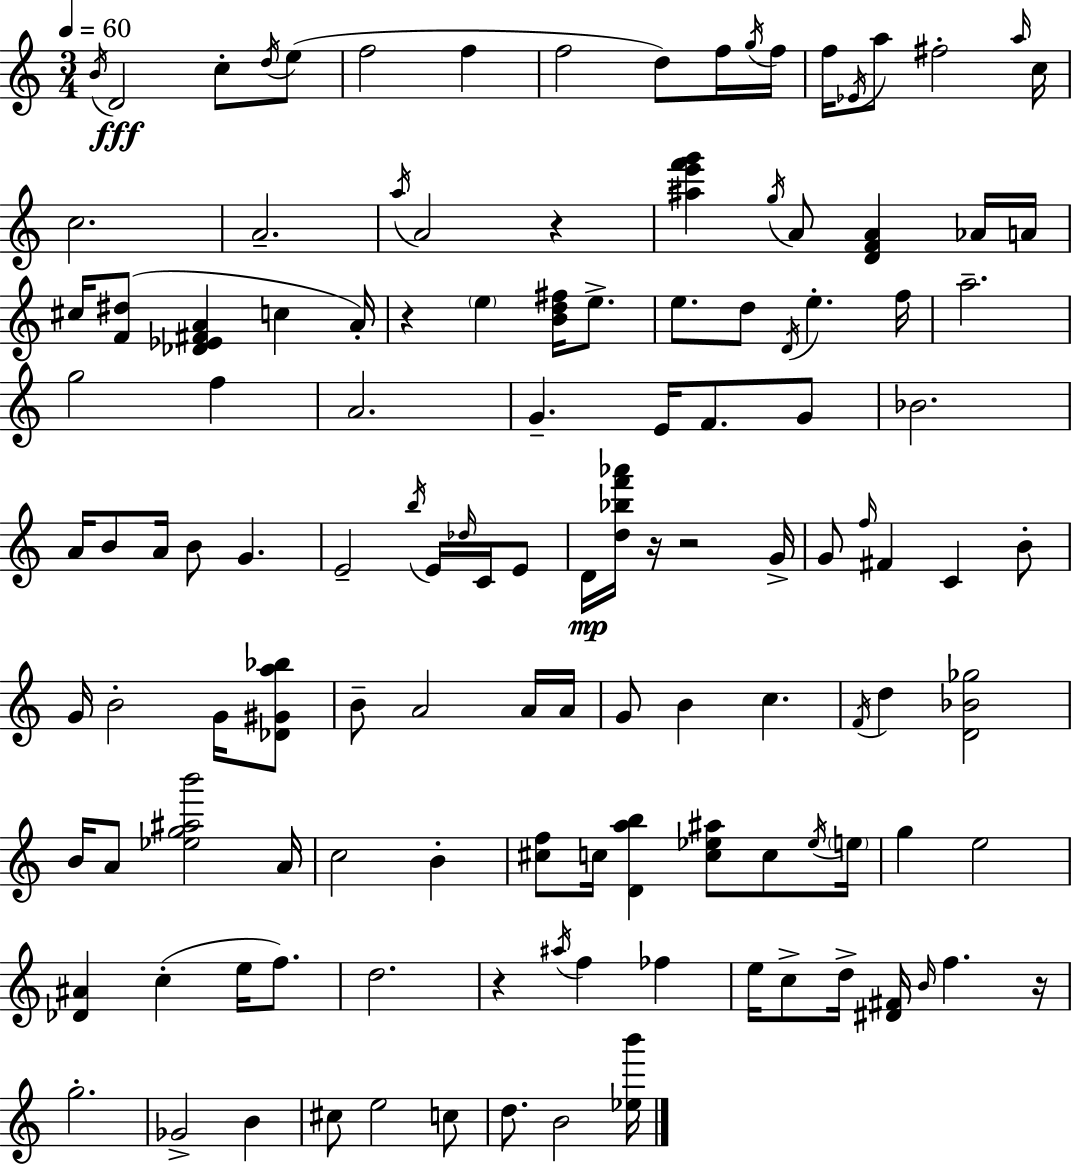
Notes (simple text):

{B4/s} D4/h C5/e {D5/s} E5/e F5/h F5/q F5/h D5/e F5/s {G5/s} F5/s F5/s {Eb4/s} A5/e F#5/h {A5/s} C5/s C5/h. A4/h. {A5/s} A4/h R/q [A#5,E6,F6,G6]/q {G5/s} A4/e [D4,F4,A4]/q Ab4/s A4/s C#5/s [F4,D#5]/e [Db4,Eb4,F#4,A4]/q C5/q A4/s R/q E5/q [B4,D5,F#5]/s E5/e. E5/e. D5/e {D4/s} E5/q. F5/s A5/h. G5/h F5/q A4/h. G4/q. E4/s F4/e. G4/e Bb4/h. A4/s B4/e A4/s B4/e G4/q. E4/h {B5/s} E4/s {Db5/s} C4/s E4/e D4/s [D5,Bb5,F6,Ab6]/s R/s R/h G4/s G4/e {F5/s} F#4/q C4/q B4/e G4/s B4/h G4/s [Db4,G#4,A5,Bb5]/e B4/e A4/h A4/s A4/s G4/e B4/q C5/q. {F4/s} D5/q [D4,Bb4,Gb5]/h B4/s A4/e [Eb5,G5,A#5,B6]/h A4/s C5/h B4/q [C#5,F5]/e C5/s [D4,A5,B5]/q [C5,Eb5,A#5]/e C5/e {Eb5/s} E5/s G5/q E5/h [Db4,A#4]/q C5/q E5/s F5/e. D5/h. R/q {A#5/s} F5/q Fb5/q E5/s C5/e D5/s [D#4,F#4]/s {B4/s} F5/q. R/s G5/h. Gb4/h B4/q C#5/e E5/h C5/e D5/e. B4/h [Eb5,B6]/s